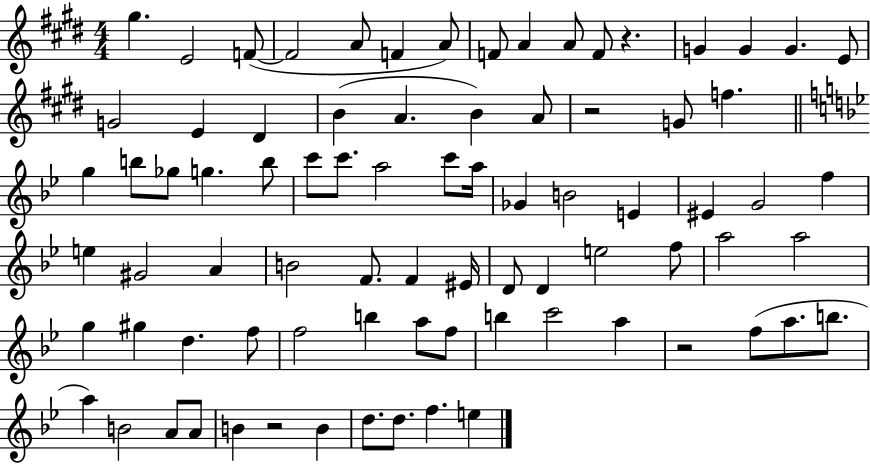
X:1
T:
M:4/4
L:1/8
K:E
g3 E4 (=F- | =F4 A =F2 A) | =F A2 A =F z3 | =G2 =G2 =G3 E |
=G4 E2 D2 | (B2 A3 B2) A | z4 =G =f3 ||
K:Gm
g2 =b _g =g3 =b | c' c'3/2 a4 c' a/2 | _G2 =B4 =E2 | ^E2 G4 f2 |
=e2 ^G4 A2 | =B4 F3/2 F2 ^E/2 | D D2 =e4 f | a4 a4 |
g2 ^g2 d3 f | f4 =b2 a f | =b2 c'4 a2 | z4 (f a3/2 =b3/2 |
a2) =B4 A A | =B2 z4 =B2 | d3/2 d3/2 f3 =e2 |]